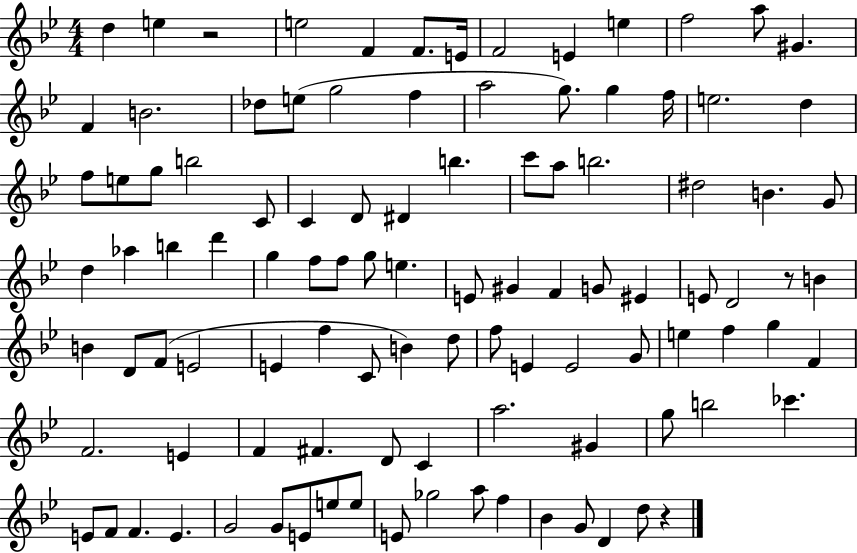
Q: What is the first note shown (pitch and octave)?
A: D5